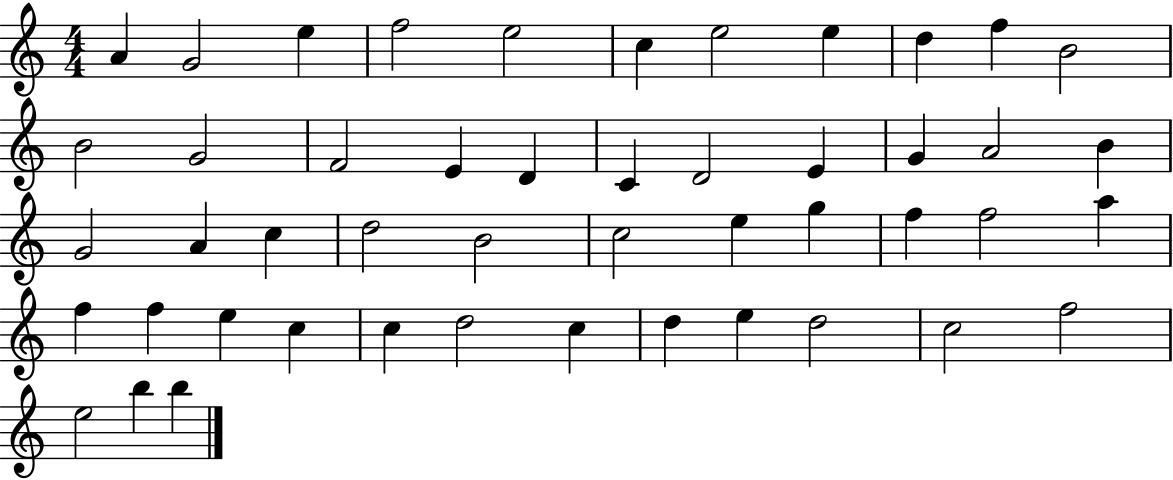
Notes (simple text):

A4/q G4/h E5/q F5/h E5/h C5/q E5/h E5/q D5/q F5/q B4/h B4/h G4/h F4/h E4/q D4/q C4/q D4/h E4/q G4/q A4/h B4/q G4/h A4/q C5/q D5/h B4/h C5/h E5/q G5/q F5/q F5/h A5/q F5/q F5/q E5/q C5/q C5/q D5/h C5/q D5/q E5/q D5/h C5/h F5/h E5/h B5/q B5/q